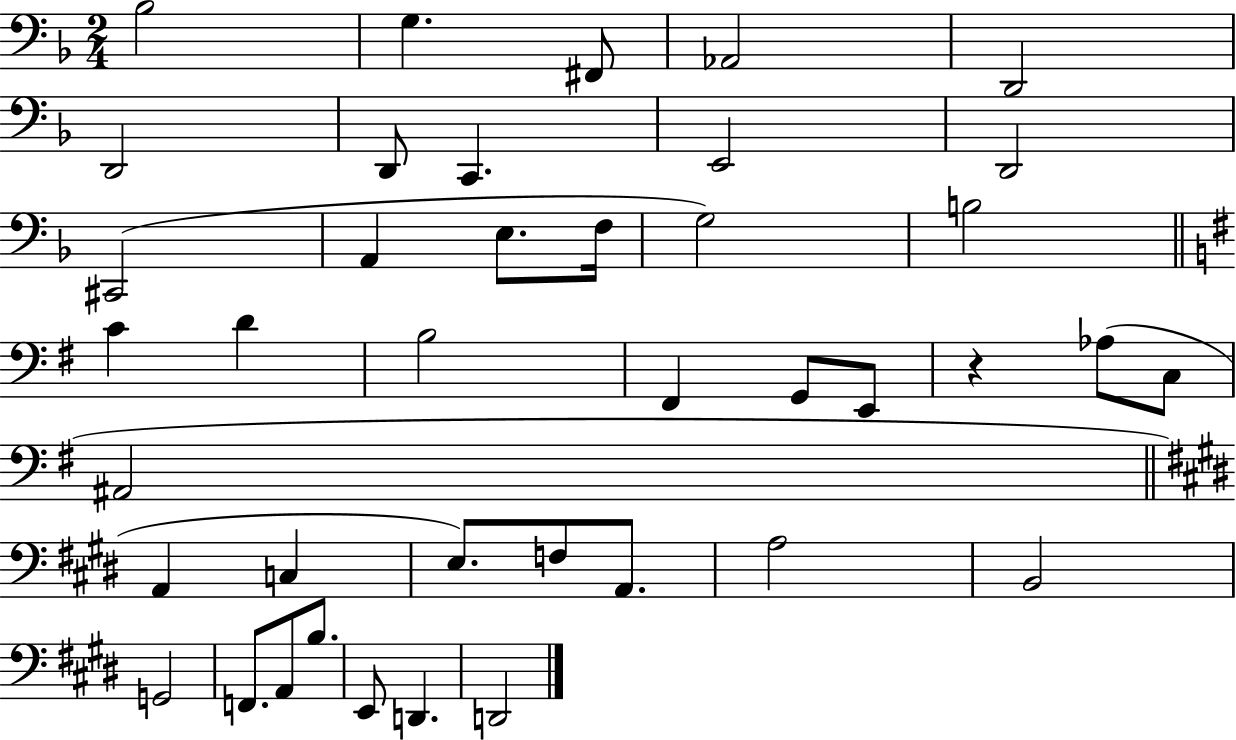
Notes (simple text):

Bb3/h G3/q. F#2/e Ab2/h D2/h D2/h D2/e C2/q. E2/h D2/h C#2/h A2/q E3/e. F3/s G3/h B3/h C4/q D4/q B3/h F#2/q G2/e E2/e R/q Ab3/e C3/e A#2/h A2/q C3/q E3/e. F3/e A2/e. A3/h B2/h G2/h F2/e. A2/e B3/e. E2/e D2/q. D2/h